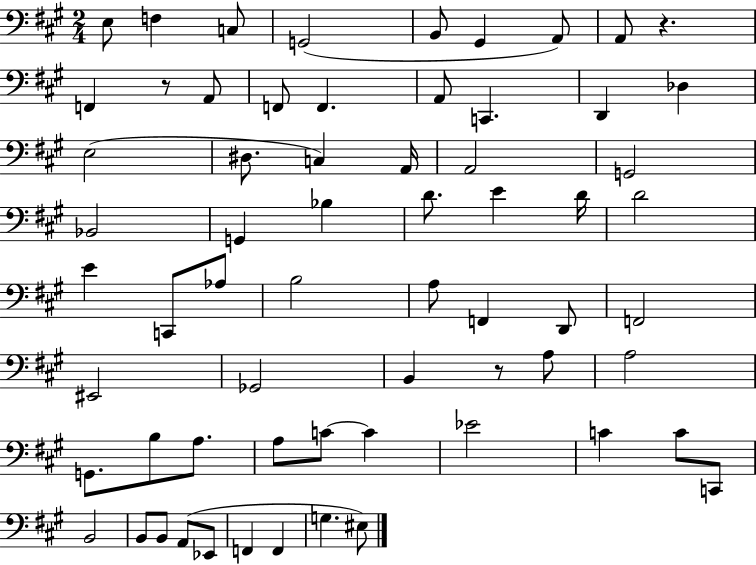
X:1
T:
M:2/4
L:1/8
K:A clef=bass
E, =F,2 =C, | (=G,,4 | B,, G,,2 A,,) | A,, z3 |
=F,,2 z A,, | =F,, =F,,3 | A,, =C,,3 | D,,2 _D,2 |
(E,4 | ^D,3/2 =C,2) A,,/2 | A,,4 | =G,,4 |
_B,,4 | =G,,2 _B,2 | D3/2 E2 D/2 | D4 |
E2 =C,, _A, | B,4 | A, =F,,2 D,, | =F,,4 |
^E,,4 | _G,,4 | B,,2 z A, | A,4 |
=G,,3/2 B, A,3/2 | A, =C- =C2 | _E4 | =C2 =C =C,, |
B,,4 | B,, B,, (A,, _E,, | =F,,2 =F,,2 | =G,3 ^E,) |]